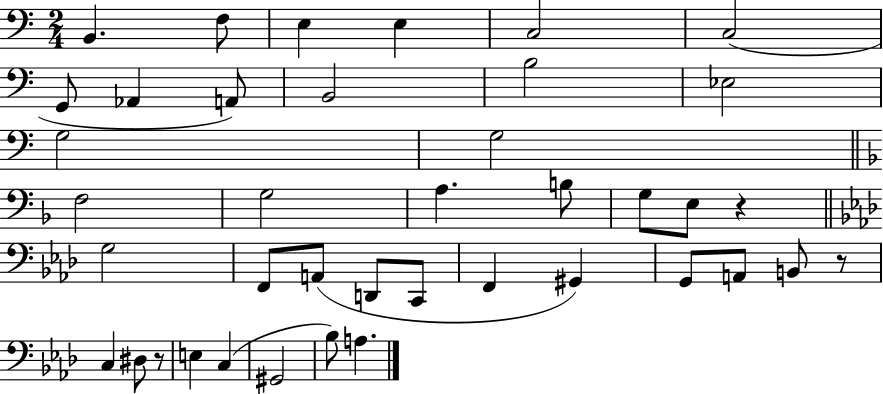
X:1
T:
M:2/4
L:1/8
K:C clef=bass
B,,3 F, | E,2 E,2 | C,4 | (C,4 |
G,, _A,,2 =A,,) | B,,4 | B,4 | _E,4 |
G,4 | G,4 ||
K:Dm clef=bass
F,4 | G,4 | A,3 =B, | G, E, z2 ||
K:Ab clef=bass
G,4 | F,, (=A,, =D,, C,, | F,,2 ^G,,2) | G,, =A,, =B,, z |
C,2 ^D, z | =E,2 (C,2 | ^G,,4 | B,) =A,3 |]